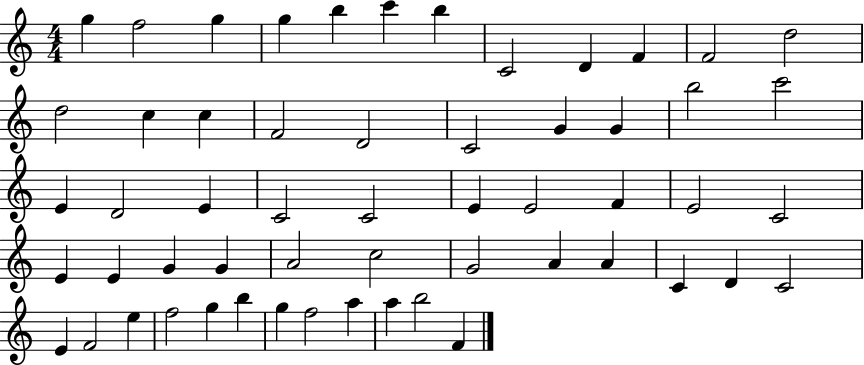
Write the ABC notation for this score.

X:1
T:
M:4/4
L:1/8
K:C
g2 f4 g2 | g2 b2 c'2 b2 | C4 D2 F2 | F4 d4 |
d4 c2 c2 | F4 D4 | C4 G2 G2 | b4 c'4 |
E2 D4 E2 | C4 C4 | E2 E4 F2 | E4 C4 |
E2 E2 G2 G2 | A4 c4 | G4 A2 A2 | C2 D2 C4 |
E2 F4 e2 | f4 g2 b2 | g2 f4 a2 | a2 b4 F2 |]